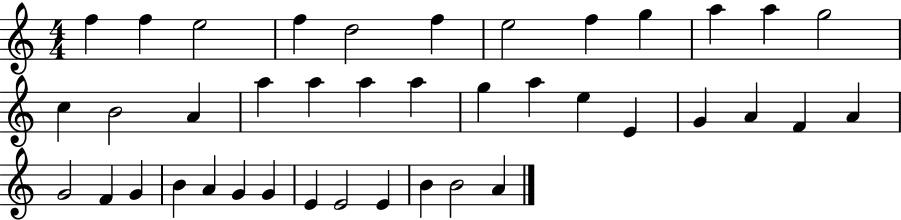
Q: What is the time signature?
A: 4/4